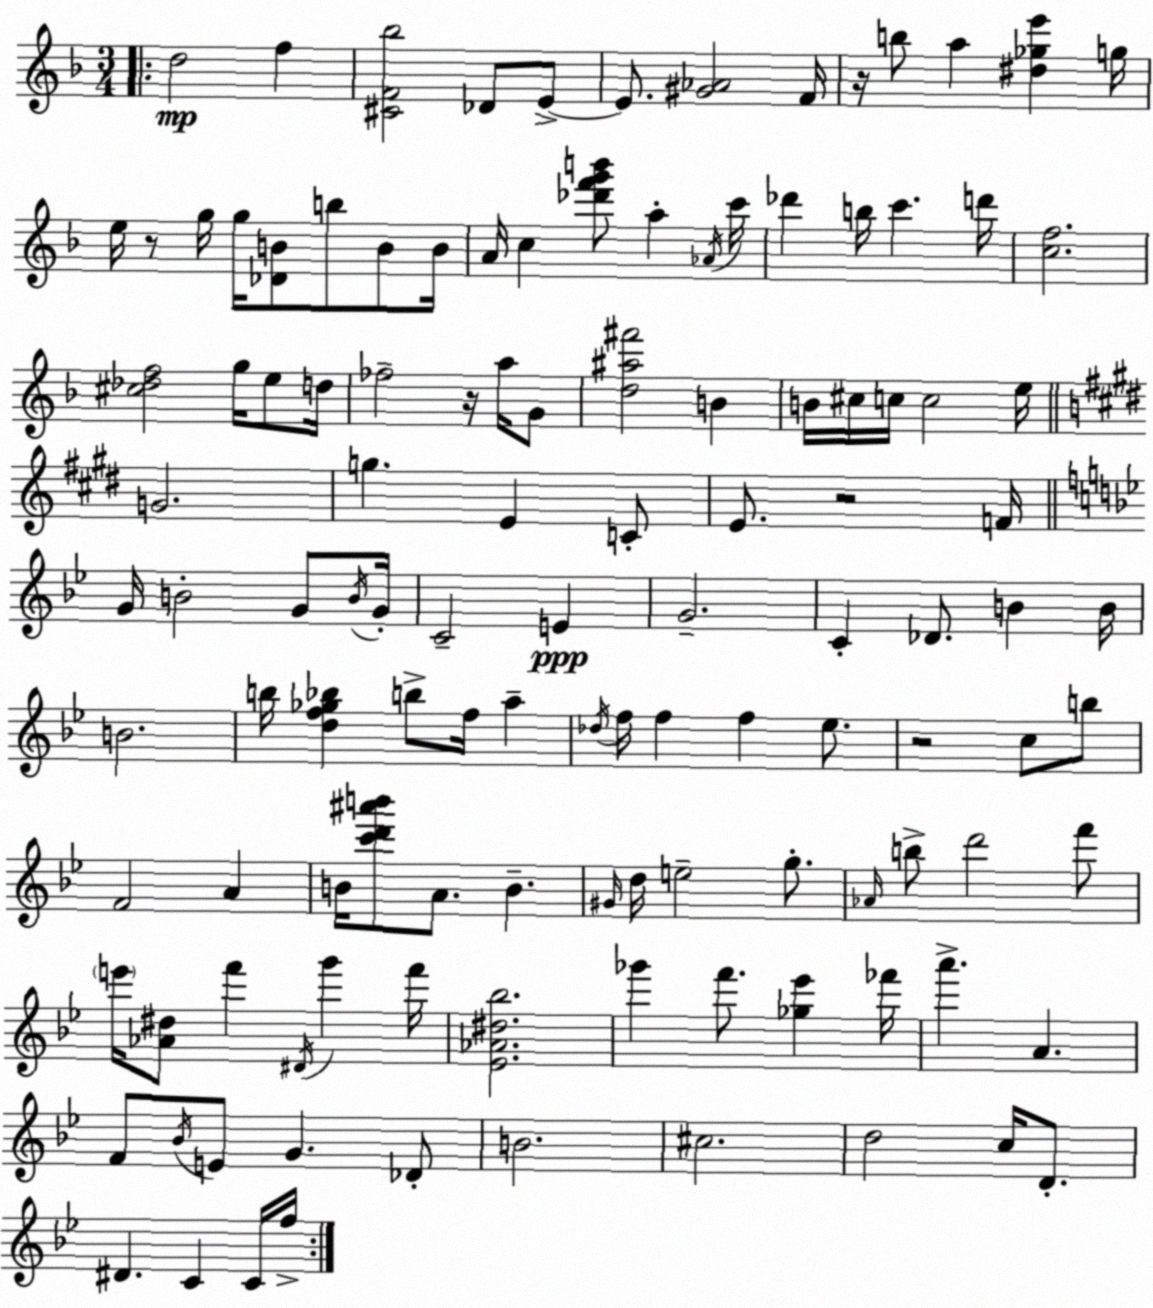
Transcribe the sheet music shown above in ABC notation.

X:1
T:
M:3/4
L:1/8
K:Dm
|: !mp!d4 f2 | [^CFb]4 _D !accent!E- | E3/2 [^G_A]4 F/2 | z/2 =b a2 [^d_ge']2 =g/2 |
e/2 z g/2 g/2 [_D=B] =b =B =B/2 | A/2 c2 [_d'f'g'=b'] .a2 {/_A/2} c'/2 | _d'2 =b/2 c'3 =d'/2 | [cf]6 |
[^c_df]4 g/2 e =d/2 | !tenuto!_f4 z/2 a/2 G | [d^a^f']4 =B2 | =B/2 ^c/2 =c/2 =c4 e/2 ||
K:E
=G6 | =g3 E2 .=C | E3/2 z4 =F/2 ||
K:Bb
G/2 .=B4 G {/=B/2} .G/2 | !tenuto!C4 !ppp!=E2 | !tenuto!G6 | .C2 _D3/2 =B2 =B/2 |
=B6 | =b/2 [df_g_b]2 !accent!=b f/2 !tenuto!a2 | {/_d/2} f/2 f2 f2 e3/2 | z4 c =b |
F4 A2 | =B/2 [c'd'^a'=b'] =A3/2 !tenuto!=B3 | {^G/2} d/2 !tenuto!=e4 .=g3/2 | {_A/2} !accent!=b d'4 f' |
=e'/2 [_A^d] f'2 {/^D/2} g'2 f'/2 | [E_A^db]6 | _g'2 f'3/2 [_ge']2 _f'/2 | !accent!a'3 A3 |
F {/B/2} =E G3 ._D | =B6 | ^c6 | d4 c/2 .D3/2 |
^D3 C2 C/2 !accent!f/2 :|